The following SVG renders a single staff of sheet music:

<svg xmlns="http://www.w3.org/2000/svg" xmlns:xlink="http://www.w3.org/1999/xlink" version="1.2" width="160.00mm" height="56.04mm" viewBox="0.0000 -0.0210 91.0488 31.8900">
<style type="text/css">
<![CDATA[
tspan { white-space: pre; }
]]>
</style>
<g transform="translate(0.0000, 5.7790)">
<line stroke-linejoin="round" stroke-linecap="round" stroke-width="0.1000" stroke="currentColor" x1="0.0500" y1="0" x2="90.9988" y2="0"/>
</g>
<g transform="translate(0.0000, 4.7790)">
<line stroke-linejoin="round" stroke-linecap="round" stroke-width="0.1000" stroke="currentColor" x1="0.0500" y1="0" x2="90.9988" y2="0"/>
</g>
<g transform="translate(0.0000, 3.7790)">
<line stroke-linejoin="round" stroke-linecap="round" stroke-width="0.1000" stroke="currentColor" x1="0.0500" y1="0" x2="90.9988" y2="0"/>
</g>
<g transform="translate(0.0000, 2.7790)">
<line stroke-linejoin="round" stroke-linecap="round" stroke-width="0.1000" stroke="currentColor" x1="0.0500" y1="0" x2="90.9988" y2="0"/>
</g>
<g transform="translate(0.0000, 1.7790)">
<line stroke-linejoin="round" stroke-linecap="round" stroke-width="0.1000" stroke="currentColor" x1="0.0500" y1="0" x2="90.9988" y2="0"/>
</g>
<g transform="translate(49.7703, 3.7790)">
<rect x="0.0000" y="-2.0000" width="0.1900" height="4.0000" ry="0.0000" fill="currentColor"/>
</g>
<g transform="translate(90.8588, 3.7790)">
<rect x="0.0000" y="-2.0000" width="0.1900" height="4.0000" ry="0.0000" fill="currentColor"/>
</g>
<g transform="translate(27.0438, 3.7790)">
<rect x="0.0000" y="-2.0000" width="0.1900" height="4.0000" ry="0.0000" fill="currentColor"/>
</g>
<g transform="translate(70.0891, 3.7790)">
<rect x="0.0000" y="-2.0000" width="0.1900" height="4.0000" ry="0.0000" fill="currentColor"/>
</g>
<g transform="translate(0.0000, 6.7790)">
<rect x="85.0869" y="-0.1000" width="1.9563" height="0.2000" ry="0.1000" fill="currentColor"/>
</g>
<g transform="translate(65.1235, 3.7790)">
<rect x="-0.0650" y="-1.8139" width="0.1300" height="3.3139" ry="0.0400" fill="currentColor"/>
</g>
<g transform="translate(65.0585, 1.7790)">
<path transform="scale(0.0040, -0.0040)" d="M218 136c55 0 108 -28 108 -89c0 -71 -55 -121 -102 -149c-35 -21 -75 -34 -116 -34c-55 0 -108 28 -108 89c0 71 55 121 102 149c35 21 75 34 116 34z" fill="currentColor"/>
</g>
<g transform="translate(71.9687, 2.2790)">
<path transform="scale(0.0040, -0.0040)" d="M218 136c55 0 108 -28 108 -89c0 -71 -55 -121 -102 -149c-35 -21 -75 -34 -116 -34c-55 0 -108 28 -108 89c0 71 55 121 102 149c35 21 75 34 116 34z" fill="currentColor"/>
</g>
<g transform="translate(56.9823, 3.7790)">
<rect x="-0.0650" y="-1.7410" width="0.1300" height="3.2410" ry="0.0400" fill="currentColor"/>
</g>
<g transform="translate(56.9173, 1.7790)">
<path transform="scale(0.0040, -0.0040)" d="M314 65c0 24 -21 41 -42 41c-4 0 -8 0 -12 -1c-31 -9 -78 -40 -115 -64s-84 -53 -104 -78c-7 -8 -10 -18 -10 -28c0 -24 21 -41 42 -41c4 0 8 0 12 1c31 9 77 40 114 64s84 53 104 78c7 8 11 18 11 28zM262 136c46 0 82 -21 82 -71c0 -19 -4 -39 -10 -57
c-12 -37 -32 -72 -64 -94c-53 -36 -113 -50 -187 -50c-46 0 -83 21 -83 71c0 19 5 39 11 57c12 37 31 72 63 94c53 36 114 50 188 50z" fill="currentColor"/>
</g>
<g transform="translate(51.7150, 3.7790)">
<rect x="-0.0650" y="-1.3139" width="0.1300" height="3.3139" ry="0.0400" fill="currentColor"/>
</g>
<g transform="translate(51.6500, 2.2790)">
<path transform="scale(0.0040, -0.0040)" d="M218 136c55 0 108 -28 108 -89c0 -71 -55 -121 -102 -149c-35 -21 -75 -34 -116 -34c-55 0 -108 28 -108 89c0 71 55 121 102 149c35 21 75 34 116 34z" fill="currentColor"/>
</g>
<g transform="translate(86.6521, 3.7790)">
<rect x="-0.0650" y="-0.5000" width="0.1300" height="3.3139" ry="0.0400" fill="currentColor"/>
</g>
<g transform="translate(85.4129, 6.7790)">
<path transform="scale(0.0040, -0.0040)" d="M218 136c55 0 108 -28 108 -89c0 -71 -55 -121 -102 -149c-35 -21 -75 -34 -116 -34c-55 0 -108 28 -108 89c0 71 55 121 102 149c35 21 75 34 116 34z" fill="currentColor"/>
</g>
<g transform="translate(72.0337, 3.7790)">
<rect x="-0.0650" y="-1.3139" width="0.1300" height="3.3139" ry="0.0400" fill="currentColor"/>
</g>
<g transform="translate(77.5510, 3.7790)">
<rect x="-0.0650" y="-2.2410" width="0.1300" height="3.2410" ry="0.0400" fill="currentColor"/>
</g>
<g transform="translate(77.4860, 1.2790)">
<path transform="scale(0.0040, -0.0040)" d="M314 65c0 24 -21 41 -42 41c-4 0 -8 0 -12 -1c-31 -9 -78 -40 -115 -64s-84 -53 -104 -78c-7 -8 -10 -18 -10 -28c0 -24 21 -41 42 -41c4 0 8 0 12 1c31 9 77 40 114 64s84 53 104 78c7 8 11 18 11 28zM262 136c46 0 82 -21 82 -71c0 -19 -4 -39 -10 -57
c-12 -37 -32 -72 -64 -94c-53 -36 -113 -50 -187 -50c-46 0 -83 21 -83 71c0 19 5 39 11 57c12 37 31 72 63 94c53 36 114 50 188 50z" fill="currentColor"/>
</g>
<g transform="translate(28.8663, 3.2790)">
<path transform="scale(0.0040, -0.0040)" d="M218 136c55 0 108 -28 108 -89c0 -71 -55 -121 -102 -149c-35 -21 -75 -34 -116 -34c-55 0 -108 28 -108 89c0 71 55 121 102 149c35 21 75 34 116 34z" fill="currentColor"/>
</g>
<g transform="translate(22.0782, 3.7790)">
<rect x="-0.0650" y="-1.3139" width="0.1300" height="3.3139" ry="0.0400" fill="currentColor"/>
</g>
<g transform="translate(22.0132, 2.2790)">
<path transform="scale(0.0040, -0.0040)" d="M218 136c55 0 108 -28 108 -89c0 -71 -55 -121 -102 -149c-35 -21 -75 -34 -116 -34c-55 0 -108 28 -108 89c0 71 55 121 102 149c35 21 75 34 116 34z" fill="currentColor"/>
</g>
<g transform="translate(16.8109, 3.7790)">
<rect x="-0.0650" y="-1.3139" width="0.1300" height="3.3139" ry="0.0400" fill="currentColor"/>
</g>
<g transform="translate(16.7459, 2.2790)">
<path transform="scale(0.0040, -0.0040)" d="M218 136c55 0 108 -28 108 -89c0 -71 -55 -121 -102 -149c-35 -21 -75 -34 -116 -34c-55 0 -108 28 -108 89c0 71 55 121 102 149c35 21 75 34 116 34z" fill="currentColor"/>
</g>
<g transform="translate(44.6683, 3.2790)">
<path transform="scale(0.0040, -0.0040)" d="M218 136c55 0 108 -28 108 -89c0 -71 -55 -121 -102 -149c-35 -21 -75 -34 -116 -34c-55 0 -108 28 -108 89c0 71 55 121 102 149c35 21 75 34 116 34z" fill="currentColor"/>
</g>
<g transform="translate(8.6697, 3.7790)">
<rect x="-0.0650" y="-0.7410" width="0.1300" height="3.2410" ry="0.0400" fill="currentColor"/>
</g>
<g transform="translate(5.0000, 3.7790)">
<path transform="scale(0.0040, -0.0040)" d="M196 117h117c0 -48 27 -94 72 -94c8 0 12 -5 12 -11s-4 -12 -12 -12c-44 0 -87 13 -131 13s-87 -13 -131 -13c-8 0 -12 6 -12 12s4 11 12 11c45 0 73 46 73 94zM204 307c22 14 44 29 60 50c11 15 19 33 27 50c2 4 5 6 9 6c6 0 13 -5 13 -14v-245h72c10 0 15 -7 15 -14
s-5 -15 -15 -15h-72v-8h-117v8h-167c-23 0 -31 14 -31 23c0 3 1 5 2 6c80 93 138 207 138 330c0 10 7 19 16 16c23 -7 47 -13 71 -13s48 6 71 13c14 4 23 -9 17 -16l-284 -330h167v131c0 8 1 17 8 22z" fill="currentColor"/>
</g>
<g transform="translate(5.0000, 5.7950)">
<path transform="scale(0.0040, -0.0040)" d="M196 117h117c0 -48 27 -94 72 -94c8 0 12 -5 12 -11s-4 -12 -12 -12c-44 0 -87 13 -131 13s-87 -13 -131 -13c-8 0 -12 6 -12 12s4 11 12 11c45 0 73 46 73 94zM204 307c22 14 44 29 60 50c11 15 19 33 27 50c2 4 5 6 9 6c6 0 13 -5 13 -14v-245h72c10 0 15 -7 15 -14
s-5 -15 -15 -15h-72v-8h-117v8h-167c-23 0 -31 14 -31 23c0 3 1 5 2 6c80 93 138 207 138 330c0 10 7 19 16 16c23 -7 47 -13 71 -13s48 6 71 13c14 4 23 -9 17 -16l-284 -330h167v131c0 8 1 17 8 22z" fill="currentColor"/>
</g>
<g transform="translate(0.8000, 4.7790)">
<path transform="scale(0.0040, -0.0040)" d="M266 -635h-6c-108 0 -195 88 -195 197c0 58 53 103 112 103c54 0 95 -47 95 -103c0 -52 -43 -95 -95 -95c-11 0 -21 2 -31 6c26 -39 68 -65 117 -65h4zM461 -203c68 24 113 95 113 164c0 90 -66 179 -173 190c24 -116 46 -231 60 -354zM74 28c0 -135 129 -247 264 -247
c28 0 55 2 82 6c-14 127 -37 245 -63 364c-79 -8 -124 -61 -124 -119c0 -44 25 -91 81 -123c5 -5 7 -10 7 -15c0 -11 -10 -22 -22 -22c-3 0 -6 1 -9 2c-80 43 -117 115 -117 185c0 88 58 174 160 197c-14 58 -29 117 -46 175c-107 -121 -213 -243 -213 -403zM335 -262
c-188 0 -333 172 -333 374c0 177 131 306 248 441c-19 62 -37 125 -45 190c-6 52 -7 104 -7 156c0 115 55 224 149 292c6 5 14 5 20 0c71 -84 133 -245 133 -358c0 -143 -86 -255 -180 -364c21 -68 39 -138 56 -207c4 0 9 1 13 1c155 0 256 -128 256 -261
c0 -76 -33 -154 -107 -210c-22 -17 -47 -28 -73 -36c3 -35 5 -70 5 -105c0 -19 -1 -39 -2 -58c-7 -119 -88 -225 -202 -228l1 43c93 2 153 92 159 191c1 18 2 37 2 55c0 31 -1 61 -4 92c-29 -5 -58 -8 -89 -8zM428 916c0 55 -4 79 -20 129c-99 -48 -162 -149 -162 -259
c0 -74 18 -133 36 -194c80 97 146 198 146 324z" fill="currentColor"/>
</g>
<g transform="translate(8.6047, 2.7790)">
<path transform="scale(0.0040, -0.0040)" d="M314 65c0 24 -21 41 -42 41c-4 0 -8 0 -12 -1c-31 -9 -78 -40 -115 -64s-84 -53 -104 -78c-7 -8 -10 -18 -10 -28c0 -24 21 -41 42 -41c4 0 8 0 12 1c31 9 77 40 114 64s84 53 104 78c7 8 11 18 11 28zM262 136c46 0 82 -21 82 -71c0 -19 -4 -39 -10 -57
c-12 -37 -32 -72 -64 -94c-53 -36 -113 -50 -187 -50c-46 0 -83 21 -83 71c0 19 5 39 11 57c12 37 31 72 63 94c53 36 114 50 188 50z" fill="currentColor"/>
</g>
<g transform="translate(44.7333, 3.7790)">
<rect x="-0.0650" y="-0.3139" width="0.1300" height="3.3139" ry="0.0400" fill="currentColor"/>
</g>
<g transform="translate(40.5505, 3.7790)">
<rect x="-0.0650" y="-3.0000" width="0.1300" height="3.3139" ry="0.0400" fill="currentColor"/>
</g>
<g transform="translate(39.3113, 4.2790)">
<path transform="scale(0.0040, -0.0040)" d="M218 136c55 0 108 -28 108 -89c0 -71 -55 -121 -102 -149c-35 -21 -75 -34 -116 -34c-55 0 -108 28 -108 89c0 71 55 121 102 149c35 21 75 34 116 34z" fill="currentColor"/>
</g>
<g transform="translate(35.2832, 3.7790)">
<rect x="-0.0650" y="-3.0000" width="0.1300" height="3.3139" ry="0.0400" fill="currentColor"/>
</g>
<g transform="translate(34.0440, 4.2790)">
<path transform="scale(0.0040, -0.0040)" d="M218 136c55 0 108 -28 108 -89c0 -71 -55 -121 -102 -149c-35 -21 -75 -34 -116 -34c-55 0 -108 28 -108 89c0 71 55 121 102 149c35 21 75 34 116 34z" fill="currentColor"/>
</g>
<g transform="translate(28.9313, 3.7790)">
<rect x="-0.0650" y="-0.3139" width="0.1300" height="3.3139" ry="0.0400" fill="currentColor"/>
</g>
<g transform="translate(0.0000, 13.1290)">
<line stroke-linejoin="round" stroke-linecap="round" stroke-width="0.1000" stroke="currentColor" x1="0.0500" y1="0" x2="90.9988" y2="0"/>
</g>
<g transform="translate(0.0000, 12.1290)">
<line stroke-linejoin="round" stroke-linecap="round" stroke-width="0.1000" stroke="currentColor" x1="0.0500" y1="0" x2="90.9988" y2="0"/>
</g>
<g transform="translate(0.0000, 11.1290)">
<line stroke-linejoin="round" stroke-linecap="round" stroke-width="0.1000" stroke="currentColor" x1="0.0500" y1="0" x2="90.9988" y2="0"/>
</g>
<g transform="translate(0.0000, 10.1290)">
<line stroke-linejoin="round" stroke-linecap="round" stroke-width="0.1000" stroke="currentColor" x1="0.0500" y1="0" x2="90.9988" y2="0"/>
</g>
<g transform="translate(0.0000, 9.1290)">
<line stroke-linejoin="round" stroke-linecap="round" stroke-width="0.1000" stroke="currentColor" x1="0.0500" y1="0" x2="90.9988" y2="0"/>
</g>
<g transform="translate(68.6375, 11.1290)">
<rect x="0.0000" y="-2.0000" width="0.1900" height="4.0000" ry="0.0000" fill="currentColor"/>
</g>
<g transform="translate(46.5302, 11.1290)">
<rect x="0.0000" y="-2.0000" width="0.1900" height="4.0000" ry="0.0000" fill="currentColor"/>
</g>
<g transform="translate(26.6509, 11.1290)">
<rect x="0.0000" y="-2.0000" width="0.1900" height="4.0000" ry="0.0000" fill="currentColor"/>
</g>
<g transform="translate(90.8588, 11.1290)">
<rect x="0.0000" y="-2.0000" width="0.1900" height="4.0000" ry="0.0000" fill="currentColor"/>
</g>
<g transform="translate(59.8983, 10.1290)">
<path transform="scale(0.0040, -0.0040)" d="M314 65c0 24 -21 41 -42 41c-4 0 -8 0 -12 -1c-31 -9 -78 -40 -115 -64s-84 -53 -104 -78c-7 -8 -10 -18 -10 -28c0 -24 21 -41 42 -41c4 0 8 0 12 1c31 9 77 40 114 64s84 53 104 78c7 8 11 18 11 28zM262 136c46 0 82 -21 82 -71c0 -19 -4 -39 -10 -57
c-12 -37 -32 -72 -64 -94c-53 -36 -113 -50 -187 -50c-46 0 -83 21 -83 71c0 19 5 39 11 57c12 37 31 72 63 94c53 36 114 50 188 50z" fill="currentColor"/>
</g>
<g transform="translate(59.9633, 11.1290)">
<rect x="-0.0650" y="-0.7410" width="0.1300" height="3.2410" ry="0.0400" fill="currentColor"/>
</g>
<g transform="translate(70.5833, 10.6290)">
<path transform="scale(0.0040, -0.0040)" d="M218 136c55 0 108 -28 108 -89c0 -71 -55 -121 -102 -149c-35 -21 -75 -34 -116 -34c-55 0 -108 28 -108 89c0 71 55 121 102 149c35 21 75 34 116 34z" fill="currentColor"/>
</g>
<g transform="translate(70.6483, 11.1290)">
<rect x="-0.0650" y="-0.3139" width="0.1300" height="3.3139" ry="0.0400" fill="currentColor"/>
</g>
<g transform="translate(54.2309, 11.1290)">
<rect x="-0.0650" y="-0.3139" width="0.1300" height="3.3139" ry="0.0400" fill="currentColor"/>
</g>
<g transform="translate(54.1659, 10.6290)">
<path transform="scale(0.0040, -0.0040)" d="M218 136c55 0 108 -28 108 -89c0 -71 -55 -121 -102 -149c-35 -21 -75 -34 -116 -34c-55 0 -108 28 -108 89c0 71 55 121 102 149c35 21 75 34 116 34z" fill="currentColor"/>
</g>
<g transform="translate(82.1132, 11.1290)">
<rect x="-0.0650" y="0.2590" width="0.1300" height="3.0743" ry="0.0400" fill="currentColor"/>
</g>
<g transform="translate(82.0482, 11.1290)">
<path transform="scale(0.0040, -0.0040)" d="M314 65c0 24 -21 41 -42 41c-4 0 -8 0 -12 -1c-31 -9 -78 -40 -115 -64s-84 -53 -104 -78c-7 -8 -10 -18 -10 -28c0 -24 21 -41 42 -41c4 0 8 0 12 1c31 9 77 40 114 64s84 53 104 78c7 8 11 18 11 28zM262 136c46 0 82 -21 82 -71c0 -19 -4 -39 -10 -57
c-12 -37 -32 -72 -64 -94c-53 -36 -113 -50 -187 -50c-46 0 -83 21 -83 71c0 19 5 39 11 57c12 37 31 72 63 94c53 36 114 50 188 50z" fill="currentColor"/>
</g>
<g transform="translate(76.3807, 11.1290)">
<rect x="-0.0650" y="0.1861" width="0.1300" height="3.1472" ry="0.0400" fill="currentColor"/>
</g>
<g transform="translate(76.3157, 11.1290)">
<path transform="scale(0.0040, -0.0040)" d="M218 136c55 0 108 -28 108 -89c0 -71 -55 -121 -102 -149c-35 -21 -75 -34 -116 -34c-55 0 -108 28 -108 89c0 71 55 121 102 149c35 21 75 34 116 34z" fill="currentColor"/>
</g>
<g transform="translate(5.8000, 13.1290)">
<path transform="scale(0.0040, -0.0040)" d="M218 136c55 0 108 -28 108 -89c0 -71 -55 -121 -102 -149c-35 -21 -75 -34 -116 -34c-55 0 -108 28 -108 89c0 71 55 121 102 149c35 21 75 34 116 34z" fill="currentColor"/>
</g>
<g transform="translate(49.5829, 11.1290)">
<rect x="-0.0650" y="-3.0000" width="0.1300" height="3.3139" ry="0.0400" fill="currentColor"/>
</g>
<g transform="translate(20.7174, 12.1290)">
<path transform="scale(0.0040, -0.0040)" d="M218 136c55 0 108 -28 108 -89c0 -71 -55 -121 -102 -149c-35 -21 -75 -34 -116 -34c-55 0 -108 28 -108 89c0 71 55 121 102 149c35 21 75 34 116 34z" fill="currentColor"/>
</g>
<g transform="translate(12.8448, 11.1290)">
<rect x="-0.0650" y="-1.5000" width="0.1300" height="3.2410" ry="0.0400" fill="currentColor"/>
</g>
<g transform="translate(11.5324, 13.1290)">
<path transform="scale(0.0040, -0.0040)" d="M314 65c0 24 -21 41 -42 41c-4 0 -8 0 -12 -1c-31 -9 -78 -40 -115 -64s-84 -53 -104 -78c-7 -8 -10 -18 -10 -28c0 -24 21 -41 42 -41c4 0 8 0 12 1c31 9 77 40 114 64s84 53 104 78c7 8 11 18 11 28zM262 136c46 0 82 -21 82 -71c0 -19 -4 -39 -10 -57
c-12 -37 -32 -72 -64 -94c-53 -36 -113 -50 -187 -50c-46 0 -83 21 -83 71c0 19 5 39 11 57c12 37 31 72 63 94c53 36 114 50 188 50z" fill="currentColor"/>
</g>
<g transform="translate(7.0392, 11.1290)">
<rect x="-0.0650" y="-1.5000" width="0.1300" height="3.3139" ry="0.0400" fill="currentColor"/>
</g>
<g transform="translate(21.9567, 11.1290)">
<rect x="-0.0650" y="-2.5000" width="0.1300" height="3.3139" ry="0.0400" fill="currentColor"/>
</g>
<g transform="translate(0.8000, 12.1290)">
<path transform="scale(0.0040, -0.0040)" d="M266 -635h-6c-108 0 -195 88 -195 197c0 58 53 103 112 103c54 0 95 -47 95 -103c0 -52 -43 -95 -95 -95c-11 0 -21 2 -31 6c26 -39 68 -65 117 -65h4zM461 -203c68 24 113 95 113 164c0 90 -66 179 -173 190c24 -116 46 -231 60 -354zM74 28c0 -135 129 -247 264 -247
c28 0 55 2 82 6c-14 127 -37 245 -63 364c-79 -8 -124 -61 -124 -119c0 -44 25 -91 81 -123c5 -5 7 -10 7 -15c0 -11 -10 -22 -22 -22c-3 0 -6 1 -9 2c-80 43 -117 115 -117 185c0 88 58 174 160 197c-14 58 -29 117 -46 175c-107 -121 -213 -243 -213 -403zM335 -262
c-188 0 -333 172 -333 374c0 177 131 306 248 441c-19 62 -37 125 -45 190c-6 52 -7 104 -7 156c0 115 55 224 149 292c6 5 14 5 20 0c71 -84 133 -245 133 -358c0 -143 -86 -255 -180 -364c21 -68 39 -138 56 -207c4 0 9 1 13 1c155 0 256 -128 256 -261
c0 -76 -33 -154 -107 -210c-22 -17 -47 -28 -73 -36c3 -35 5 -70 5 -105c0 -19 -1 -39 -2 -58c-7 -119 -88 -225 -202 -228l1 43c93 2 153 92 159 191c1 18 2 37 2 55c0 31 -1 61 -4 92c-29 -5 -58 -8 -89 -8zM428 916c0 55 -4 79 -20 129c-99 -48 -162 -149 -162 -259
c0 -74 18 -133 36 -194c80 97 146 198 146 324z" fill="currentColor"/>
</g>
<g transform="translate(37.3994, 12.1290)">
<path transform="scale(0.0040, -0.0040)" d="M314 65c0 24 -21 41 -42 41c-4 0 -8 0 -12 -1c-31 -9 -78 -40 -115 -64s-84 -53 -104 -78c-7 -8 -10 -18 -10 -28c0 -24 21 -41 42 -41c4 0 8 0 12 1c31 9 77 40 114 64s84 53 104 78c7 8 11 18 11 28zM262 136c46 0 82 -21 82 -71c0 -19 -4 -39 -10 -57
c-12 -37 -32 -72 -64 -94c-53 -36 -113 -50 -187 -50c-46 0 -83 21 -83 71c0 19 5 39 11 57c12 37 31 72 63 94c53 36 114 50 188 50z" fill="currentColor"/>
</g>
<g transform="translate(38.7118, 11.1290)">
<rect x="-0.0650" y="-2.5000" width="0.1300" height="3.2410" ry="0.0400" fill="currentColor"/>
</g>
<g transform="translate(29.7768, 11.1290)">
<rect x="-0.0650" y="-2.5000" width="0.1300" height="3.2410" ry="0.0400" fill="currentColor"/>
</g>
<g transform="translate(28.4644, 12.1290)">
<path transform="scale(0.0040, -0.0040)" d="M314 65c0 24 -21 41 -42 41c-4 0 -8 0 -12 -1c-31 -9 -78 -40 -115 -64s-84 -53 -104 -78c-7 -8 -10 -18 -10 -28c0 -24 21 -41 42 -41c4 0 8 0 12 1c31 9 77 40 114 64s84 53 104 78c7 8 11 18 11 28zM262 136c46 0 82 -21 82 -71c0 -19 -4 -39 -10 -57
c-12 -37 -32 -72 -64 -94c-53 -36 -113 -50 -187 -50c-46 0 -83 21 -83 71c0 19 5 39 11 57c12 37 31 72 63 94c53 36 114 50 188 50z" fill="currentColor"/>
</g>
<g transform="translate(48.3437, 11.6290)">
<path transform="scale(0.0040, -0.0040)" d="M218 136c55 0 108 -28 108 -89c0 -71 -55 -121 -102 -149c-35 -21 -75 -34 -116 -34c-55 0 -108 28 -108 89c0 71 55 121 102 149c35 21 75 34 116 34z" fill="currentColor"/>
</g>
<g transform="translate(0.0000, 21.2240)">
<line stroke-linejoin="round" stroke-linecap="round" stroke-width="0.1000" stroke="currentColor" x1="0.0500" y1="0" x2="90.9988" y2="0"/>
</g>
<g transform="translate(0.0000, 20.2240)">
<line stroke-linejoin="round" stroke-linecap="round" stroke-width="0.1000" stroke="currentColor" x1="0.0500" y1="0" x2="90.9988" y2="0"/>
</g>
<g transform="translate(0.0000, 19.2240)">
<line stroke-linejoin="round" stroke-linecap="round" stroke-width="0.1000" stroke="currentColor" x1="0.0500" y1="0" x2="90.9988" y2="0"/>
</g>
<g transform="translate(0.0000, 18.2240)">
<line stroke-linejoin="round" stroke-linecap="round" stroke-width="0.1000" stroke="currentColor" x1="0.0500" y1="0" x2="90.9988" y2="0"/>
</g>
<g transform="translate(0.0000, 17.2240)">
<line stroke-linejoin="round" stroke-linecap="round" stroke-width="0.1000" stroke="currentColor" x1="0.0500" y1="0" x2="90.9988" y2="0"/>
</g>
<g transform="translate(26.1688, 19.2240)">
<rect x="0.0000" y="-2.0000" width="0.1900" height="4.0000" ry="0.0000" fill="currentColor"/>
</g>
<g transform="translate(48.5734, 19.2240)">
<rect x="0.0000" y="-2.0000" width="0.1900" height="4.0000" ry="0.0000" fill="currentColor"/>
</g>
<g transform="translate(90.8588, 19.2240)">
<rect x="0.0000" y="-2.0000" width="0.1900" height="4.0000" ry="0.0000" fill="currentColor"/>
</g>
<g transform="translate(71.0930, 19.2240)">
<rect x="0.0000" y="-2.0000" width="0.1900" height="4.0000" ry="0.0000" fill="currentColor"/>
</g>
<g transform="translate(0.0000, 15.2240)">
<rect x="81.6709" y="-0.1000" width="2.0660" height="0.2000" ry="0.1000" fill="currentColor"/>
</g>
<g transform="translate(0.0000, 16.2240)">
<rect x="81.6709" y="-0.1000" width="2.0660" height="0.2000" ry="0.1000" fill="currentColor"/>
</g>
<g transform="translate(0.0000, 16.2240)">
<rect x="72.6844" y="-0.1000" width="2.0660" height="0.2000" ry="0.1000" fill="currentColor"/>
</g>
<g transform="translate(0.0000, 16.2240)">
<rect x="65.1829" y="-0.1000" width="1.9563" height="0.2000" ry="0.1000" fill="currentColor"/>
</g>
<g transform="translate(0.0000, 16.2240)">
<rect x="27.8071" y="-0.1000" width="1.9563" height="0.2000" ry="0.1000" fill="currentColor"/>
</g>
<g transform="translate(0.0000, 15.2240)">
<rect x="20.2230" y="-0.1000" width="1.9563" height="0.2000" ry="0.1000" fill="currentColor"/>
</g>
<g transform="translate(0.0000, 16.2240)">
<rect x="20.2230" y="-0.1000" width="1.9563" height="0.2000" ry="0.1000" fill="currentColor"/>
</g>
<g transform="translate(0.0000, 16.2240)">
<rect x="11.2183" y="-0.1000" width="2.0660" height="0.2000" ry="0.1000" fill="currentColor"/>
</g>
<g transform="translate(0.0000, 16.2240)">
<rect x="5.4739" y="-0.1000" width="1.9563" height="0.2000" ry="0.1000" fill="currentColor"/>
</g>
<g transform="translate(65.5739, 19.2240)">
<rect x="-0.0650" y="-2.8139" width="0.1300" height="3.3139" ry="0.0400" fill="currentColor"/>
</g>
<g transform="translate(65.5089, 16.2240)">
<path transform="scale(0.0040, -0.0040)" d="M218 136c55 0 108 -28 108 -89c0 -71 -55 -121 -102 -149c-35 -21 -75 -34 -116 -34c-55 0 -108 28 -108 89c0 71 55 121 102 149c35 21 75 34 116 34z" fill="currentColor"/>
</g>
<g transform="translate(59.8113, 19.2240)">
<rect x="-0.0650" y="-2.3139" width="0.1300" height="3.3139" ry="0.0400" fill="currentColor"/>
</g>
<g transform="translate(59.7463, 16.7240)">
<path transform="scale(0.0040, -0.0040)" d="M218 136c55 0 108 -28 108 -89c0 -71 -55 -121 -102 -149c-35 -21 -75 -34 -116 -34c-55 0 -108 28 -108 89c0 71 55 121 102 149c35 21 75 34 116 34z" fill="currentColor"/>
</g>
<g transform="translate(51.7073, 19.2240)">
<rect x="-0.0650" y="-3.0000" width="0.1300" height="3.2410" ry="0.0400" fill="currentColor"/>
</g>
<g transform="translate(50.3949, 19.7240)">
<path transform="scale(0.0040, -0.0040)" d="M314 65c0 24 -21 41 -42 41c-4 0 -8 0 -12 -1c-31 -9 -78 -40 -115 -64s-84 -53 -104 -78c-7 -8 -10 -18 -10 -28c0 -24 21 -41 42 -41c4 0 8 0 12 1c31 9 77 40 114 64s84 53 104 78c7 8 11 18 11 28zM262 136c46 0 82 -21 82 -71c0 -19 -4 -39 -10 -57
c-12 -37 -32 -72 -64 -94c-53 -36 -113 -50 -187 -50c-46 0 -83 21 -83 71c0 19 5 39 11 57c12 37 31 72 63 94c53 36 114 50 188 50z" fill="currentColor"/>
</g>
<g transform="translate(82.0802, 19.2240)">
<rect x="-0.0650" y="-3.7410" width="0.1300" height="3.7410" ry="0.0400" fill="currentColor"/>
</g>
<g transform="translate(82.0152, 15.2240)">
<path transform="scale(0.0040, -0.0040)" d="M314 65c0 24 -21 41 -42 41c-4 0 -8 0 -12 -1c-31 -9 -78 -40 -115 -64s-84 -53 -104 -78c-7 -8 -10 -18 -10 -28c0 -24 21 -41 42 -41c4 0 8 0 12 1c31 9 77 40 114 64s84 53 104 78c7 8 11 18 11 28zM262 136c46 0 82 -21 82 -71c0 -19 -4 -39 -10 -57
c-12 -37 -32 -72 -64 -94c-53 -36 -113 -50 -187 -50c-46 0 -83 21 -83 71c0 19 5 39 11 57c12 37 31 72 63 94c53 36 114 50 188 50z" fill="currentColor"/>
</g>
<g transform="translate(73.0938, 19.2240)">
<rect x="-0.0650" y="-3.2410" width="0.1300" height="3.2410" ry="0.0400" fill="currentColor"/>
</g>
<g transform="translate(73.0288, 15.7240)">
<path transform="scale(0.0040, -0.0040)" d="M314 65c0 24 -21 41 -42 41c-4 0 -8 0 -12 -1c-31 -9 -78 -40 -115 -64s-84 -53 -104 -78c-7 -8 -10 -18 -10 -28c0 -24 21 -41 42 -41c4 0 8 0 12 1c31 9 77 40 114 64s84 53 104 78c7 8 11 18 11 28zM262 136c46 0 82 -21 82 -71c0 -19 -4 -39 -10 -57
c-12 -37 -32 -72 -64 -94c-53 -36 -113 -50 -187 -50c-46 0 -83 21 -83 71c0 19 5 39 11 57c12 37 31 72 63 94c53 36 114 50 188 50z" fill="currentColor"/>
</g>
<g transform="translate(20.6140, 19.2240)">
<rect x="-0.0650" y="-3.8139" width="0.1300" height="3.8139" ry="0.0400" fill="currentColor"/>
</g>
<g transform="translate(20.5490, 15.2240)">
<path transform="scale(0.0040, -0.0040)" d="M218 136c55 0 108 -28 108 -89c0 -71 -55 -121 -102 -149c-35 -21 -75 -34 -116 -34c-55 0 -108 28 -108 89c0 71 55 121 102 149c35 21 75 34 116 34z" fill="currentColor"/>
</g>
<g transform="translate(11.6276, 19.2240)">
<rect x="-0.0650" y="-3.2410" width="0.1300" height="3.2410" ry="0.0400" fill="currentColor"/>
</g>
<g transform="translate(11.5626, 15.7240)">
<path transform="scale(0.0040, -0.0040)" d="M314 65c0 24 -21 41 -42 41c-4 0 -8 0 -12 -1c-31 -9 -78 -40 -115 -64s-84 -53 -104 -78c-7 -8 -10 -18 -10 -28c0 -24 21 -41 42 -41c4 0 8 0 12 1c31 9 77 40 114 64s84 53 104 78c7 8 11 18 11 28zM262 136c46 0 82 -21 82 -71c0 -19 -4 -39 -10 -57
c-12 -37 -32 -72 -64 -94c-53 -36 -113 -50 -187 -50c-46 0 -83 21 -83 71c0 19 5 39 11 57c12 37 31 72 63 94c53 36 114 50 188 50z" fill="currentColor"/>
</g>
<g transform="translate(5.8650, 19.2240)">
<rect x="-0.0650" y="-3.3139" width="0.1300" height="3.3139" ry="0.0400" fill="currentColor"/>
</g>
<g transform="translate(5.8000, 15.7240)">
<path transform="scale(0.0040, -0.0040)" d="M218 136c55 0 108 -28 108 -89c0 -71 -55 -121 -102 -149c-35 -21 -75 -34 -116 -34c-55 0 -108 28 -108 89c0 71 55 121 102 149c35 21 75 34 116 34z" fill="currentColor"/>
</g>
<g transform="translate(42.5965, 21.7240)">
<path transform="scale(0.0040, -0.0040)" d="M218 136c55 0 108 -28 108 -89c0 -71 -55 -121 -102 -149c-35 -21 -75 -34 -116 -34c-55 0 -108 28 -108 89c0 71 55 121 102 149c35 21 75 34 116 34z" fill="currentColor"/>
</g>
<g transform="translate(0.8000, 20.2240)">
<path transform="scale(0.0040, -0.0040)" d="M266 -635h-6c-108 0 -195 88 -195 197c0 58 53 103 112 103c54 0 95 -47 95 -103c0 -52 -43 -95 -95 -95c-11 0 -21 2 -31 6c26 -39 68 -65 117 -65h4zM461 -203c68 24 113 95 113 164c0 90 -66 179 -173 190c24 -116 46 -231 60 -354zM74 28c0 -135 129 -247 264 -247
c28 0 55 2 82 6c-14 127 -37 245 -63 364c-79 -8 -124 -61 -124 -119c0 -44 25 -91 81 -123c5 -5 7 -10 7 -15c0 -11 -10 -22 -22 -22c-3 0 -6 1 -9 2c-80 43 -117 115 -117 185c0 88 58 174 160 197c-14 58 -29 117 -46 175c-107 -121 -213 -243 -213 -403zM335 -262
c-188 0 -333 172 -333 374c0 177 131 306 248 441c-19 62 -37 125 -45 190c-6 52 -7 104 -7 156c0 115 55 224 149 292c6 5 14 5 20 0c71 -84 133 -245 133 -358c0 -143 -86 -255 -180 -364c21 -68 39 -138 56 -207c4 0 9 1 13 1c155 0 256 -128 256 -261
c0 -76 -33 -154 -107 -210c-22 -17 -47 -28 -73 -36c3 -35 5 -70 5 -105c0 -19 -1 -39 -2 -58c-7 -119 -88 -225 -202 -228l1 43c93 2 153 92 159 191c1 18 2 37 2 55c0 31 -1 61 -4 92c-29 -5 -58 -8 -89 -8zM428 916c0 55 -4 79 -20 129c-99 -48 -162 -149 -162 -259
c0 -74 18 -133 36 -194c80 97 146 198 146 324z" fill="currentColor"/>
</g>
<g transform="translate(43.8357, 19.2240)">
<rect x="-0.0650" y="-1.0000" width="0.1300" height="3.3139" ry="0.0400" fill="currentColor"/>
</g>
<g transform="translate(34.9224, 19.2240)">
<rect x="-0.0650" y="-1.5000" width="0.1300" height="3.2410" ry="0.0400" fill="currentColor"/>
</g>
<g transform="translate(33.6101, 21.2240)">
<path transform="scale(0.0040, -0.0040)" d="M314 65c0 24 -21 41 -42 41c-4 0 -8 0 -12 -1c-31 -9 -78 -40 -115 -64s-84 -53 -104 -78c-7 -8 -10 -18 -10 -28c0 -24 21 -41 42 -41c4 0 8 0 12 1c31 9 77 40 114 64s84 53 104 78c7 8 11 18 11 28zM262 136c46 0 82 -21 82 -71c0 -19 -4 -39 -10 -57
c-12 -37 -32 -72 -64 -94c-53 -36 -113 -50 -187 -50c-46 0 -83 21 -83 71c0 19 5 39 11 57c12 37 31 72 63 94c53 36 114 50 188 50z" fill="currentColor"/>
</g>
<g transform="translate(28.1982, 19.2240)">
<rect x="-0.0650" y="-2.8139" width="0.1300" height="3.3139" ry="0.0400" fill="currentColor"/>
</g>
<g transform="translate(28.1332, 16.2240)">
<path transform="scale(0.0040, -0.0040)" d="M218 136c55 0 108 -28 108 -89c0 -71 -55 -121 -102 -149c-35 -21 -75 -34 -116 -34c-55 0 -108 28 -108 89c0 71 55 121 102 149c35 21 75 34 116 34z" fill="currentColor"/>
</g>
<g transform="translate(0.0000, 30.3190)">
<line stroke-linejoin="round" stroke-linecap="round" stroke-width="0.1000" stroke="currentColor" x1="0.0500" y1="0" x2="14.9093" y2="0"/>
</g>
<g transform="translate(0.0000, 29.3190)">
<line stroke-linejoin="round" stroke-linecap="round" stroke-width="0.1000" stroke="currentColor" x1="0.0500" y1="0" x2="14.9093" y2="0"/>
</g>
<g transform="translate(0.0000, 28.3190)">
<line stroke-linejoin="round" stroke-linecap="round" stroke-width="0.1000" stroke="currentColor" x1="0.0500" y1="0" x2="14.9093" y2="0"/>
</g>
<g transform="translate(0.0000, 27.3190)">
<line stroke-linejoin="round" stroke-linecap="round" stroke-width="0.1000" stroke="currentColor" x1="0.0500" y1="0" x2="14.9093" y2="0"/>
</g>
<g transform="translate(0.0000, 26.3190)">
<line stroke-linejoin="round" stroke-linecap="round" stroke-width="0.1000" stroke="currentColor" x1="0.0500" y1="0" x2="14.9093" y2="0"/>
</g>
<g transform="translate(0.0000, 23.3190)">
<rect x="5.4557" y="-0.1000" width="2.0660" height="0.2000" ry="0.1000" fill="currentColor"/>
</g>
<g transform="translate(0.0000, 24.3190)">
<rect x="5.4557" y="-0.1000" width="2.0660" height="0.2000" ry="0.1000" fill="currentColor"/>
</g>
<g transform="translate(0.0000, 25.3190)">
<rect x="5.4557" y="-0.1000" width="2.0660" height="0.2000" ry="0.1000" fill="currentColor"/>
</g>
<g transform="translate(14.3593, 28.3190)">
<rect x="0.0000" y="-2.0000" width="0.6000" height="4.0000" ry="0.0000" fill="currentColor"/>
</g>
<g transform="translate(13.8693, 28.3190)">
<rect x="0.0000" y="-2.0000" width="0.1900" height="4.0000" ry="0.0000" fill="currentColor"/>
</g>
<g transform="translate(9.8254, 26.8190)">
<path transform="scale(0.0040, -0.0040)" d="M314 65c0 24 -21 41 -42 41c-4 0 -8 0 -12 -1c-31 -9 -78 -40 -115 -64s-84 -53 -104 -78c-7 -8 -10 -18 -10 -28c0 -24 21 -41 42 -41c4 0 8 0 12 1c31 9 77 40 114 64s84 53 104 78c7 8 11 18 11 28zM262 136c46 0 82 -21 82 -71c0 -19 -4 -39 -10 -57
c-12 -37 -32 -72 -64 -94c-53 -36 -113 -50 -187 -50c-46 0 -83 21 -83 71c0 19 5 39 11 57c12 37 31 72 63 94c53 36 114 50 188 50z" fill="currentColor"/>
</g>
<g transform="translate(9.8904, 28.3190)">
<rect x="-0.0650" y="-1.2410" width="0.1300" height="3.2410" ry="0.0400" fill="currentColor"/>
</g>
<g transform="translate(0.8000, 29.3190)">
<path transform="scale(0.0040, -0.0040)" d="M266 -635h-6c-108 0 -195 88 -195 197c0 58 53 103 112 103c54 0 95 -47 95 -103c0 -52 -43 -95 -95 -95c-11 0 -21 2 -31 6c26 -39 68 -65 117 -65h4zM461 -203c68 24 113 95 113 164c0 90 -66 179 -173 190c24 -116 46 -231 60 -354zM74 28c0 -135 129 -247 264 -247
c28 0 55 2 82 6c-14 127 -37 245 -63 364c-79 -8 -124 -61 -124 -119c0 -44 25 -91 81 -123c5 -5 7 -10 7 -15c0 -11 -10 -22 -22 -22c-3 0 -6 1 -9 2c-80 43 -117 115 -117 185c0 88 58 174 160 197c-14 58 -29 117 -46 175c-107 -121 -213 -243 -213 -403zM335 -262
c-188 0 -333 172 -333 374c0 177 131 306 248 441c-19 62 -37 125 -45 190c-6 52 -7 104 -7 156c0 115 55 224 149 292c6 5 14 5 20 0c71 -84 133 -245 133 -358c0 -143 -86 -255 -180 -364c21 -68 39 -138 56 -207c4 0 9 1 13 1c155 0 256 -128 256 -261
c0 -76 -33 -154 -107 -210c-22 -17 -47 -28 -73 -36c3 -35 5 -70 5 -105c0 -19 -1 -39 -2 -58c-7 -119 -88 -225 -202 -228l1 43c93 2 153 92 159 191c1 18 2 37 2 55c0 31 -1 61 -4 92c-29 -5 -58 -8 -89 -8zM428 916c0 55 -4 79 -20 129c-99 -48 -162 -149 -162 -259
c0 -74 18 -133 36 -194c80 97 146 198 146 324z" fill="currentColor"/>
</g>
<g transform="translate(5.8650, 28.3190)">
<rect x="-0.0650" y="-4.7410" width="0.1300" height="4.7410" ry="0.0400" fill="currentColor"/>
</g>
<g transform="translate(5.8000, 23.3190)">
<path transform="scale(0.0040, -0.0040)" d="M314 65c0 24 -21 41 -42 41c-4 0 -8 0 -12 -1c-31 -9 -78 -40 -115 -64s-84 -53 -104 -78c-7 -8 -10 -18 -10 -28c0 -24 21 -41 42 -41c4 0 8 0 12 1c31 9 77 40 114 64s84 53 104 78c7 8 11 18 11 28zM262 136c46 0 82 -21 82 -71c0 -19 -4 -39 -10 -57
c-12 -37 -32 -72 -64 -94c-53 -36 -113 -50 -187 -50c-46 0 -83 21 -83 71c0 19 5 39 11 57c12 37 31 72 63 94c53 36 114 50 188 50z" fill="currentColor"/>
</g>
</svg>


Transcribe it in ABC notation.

X:1
T:
M:4/4
L:1/8
K:C
d4 e2 e2 | c2 A2 A2 c2 | e2 f4 f2 | e2 g4 C2 |
E2 E4 G2 | G4 G4 | A2 c2 d4 | c2 B2 B4 |
b2 b4 c'2 | a2 E4 D2 | A4 g2 a2 | b4 c'4 |
e'4 e4 |]